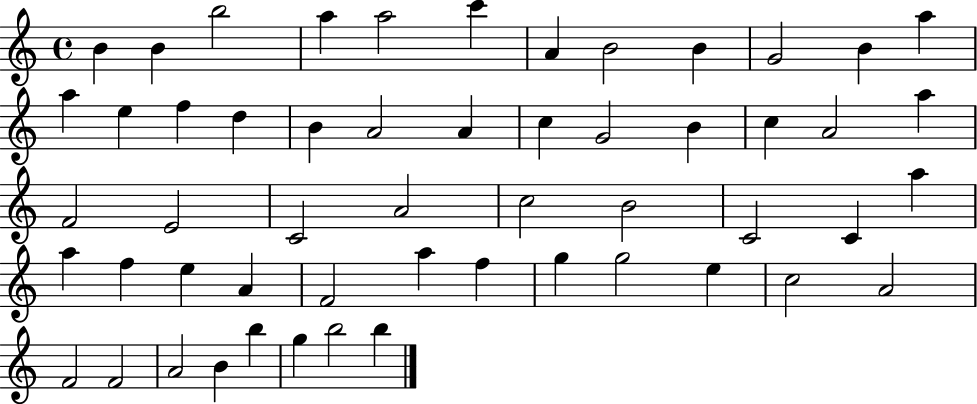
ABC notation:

X:1
T:
M:C
L:1/8
K:C
B2 B2 b4 | a2 a4 c'2 | A2 B4 B2 | G4 B2 a2 |
a2 e2 f2 d2 | B2 A4 A2 | c2 G4 B2 | c2 A4 a2 |
F4 E4 | C4 A4 | c4 B4 | C4 C2 a2 |
a2 f2 e2 A2 | F4 a2 f2 | g2 g4 e2 | c4 A4 |
F4 F4 | A4 B2 b2 | g2 b4 b2 |]